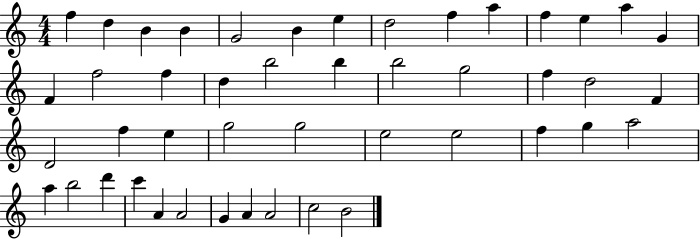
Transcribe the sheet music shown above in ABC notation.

X:1
T:
M:4/4
L:1/8
K:C
f2 d2 B2 B2 | G4 B2 e2 | d4 f2 a2 | f2 e2 a2 G2 |
F2 f4 f2 | d2 b4 b2 | b4 g4 | f2 d4 F2 |
D4 f2 e2 | g4 g4 | e4 e4 | f2 g2 a4 |
a2 b4 d'2 | c'2 A2 A4 | G2 A2 A4 | c4 B4 |]